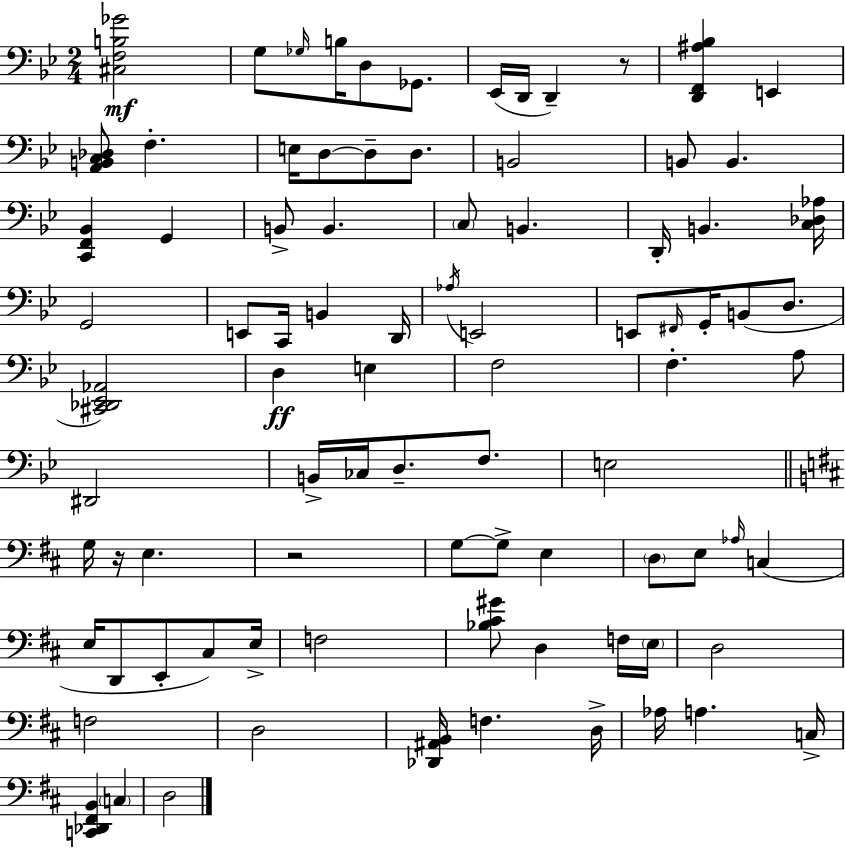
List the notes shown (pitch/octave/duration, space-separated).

[C#3,F3,B3,Gb4]/h G3/e {Gb3/s} B3/s D3/e Gb2/e. Eb2/s D2/s D2/q R/e [D2,F2,A#3,Bb3]/q E2/q [A2,B2,C3,Db3]/e F3/q. E3/s D3/e D3/e D3/e. B2/h B2/e B2/q. [C2,F2,Bb2]/q G2/q B2/e B2/q. C3/e B2/q. D2/s B2/q. [C3,Db3,Ab3]/s G2/h E2/e C2/s B2/q D2/s {Ab3/s} E2/h E2/e {F#2/s} G2/s B2/e D3/e. [C#2,Db2,Eb2,Ab2]/h D3/q E3/q F3/h F3/q. A3/e D#2/h B2/s Cb3/s D3/e. F3/e. E3/h G3/s R/s E3/q. R/h G3/e G3/e E3/q D3/e E3/e {Ab3/s} C3/q E3/s D2/e E2/e C#3/e E3/s F3/h [Bb3,C#4,G#4]/e D3/q F3/s E3/s D3/h F3/h D3/h [Db2,A#2,B2]/s F3/q. D3/s Ab3/s A3/q. C3/s [C2,Db2,F#2,B2]/q C3/q D3/h